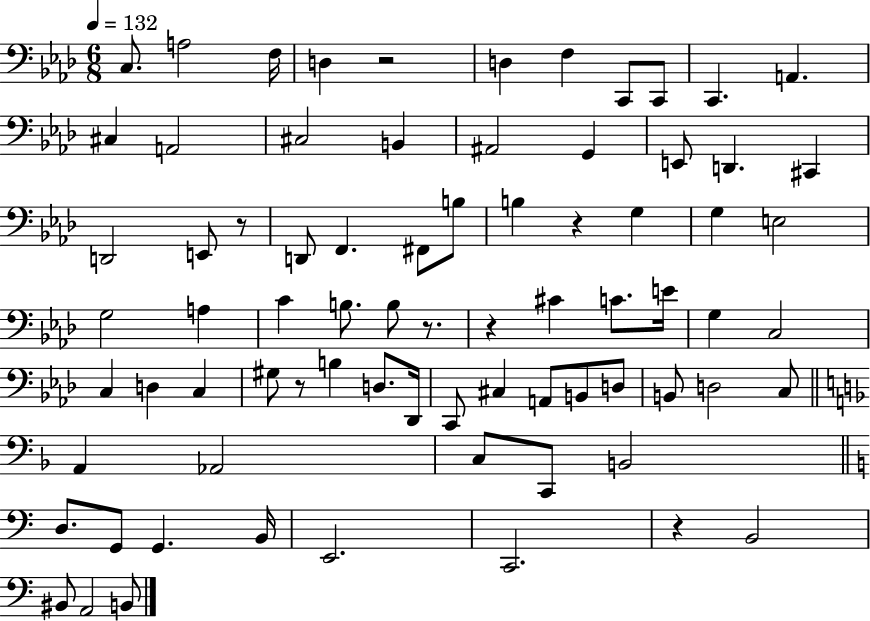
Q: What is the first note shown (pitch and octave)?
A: C3